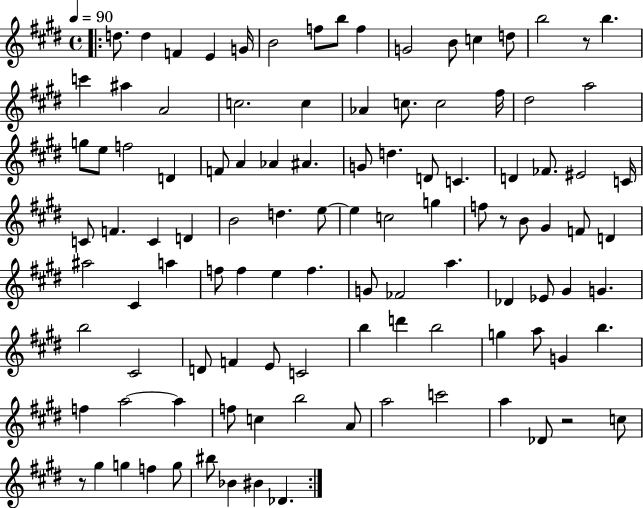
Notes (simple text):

D5/e. D5/q F4/q E4/q G4/s B4/h F5/e B5/e F5/q G4/h B4/e C5/q D5/e B5/h R/e B5/q. C6/q A#5/q A4/h C5/h. C5/q Ab4/q C5/e. C5/h F#5/s D#5/h A5/h G5/e E5/e F5/h D4/q F4/e A4/q Ab4/q A#4/q. G4/e D5/q. D4/e C4/q. D4/q Fb4/e. E#4/h C4/s C4/e F4/q. C4/q D4/q B4/h D5/q. E5/e E5/q C5/h G5/q F5/e R/e B4/e G#4/q F4/e D4/q A#5/h C#4/q A5/q F5/e F5/q E5/q F5/q. G4/e Fb4/h A5/q. Db4/q Eb4/e G#4/q G4/q. B5/h C#4/h D4/e F4/q E4/e C4/h B5/q D6/q B5/h G5/q A5/e G4/q B5/q. F5/q A5/h A5/q F5/e C5/q B5/h A4/e A5/h C6/h A5/q Db4/e R/h C5/e R/e G#5/q G5/q F5/q G5/e B#5/e Bb4/q B#4/q Db4/q.